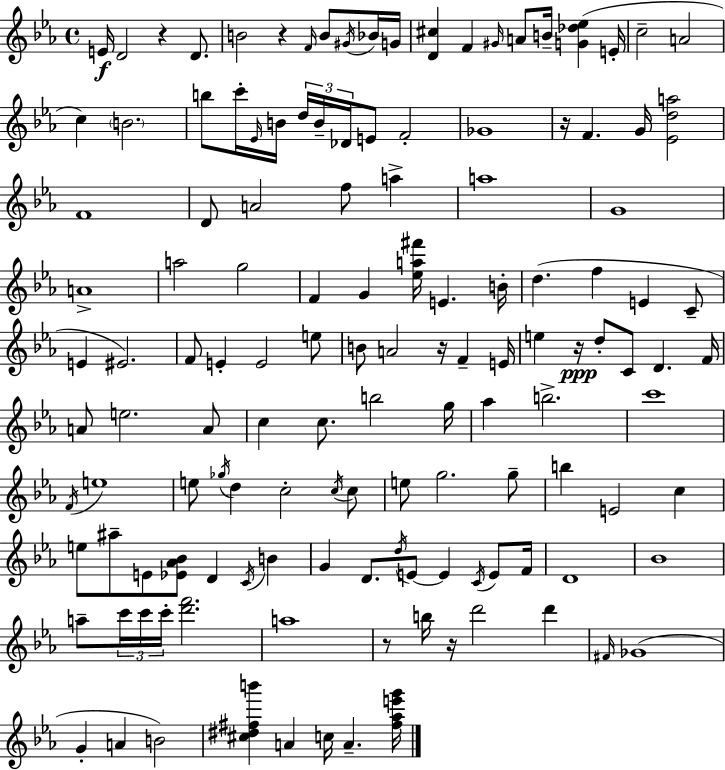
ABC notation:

X:1
T:
M:C
L:1/8
K:Cm
!f!=E/2 D4 z2 D3/2 | =B4 z2 {F/2} =B {/^G/2} _B/2 =G/2 | [D^c]2 F2 {^G/2} =A !tenuto!=B/2 ([=G_de]2 .=E/2 | !tenuto!c4 =A4 |
c2) =B6 | =b .c'/2 {E/2} =B/2 (3d/2 !tenuto!=B/2 _D/2 =E .F4 | _G8 | z/2 F3 G/2 [Ed=a]4 |
F8 | D =A4 f !accent!=a2 | =a8 | G8 |
!accent!=A8 | =a4 g4 | F2 G2 [e=a^f']/2 =E3 .=B/2 | (d3 f2 =E2 !tenuto!C |
=E2 ^E6) | F .=E2 =E4 =e | =B =A4 z/2 !tenuto!F2 =E/2 | =e2 !ppp!z/2 .d C D3 F/2 |
=A =e6 =A | c2 c3/2 =b4 g/2 | a2 !accent!=b6 | c'8 |
{/F/2} =e8 | =e {/_g/2} d2 .c4 {/c/2} c | =e g6 !tenuto!g | =b2 =E4 c2 |
=e !tenuto!^a =E [_E_AB] D2 {/C/2} =B2 | G2 D3/2 {/d/2} =E- =E2 {/C/2} =E F/2 | D8 | B8 |
!tenuto!=a (3c'/2 c'/2 .c'/2 [d'f']6 | =a8 | z =b/2 z/2 d'4 d'2 | {^F/2} (_G8 |
.G2 =A2 =B4) | [^c^d^f=b']2 =A2 =c/2 !tenuto!=A3 [^f_a=e'g']/2 |]